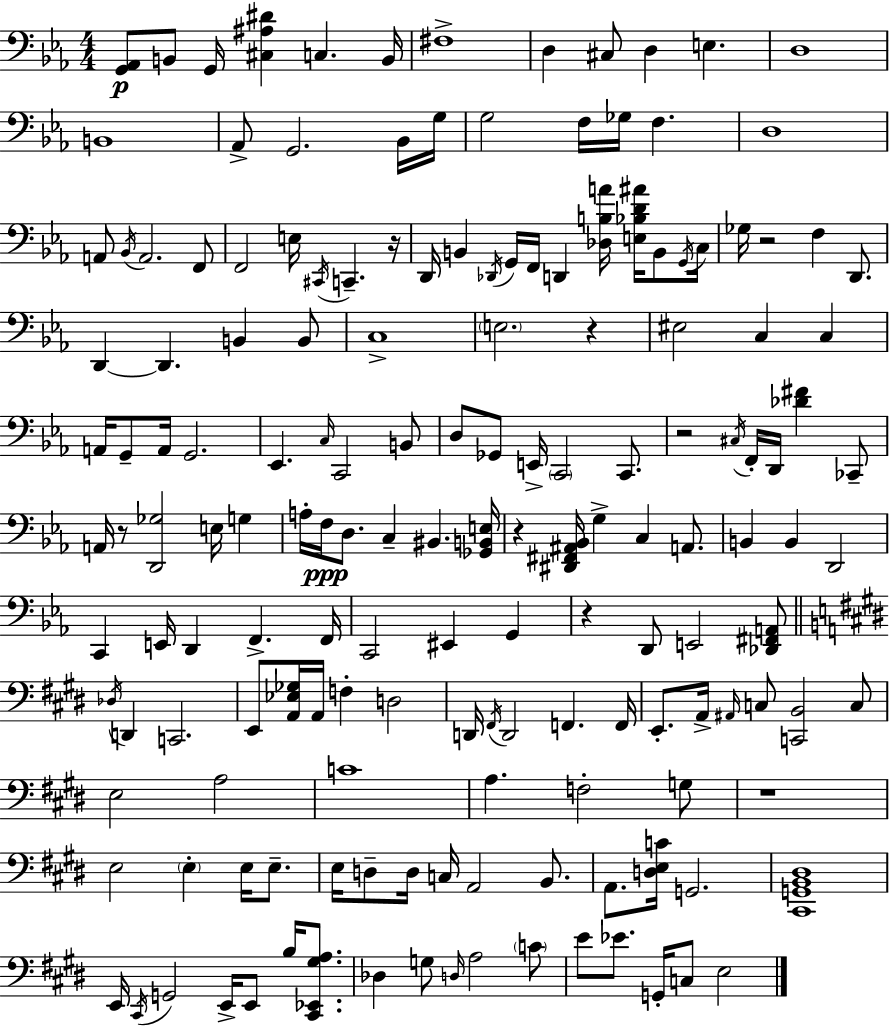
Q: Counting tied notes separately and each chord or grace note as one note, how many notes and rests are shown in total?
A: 163